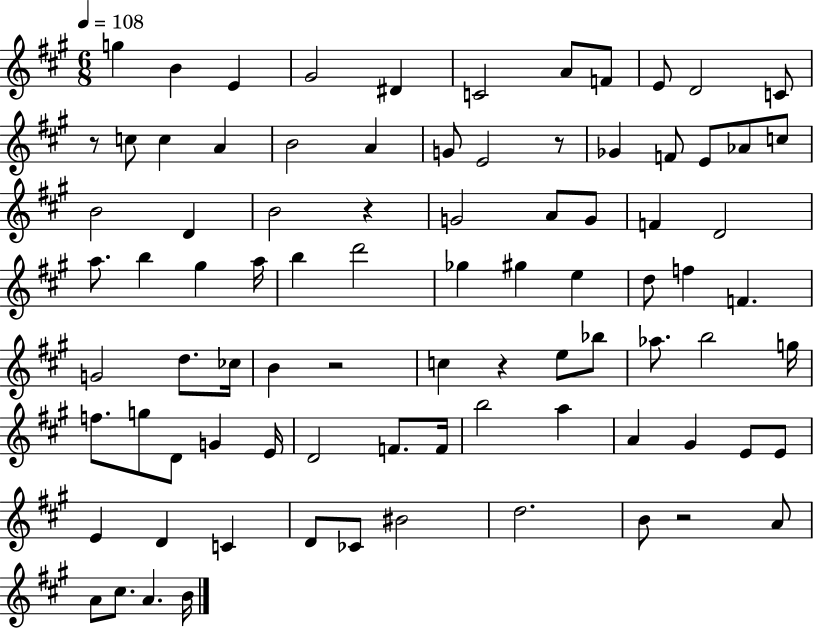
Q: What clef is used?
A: treble